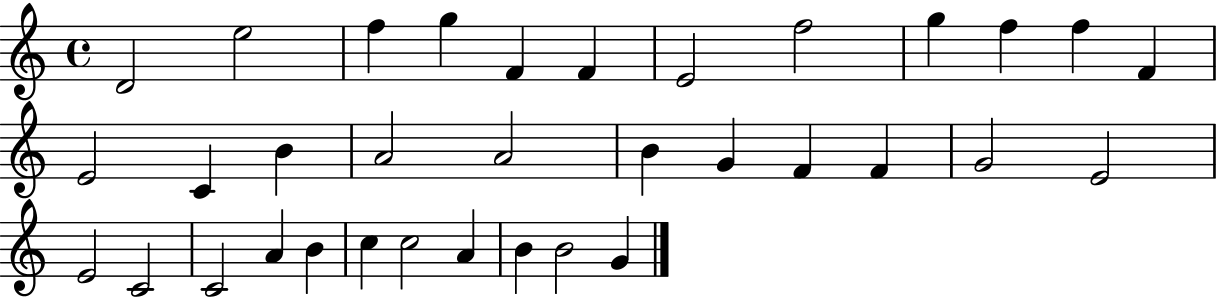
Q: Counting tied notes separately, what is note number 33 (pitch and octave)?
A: B4